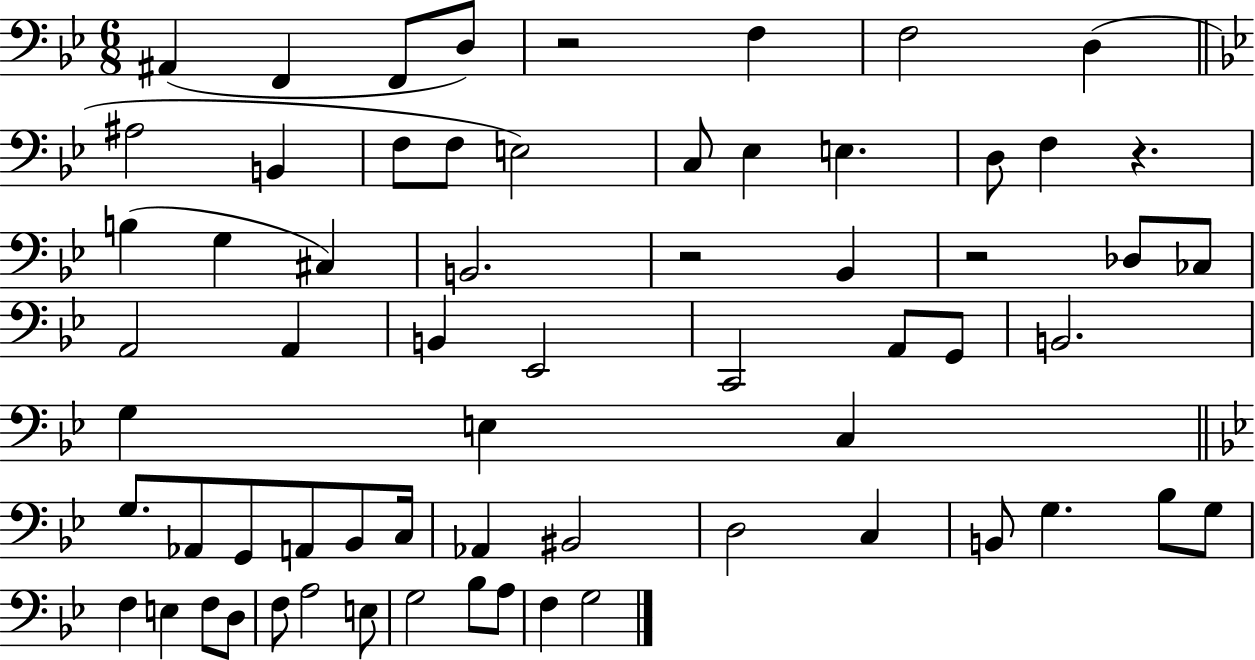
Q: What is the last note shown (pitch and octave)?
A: G3